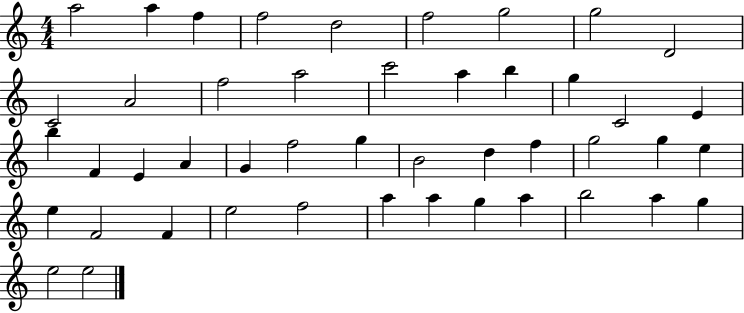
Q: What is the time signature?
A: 4/4